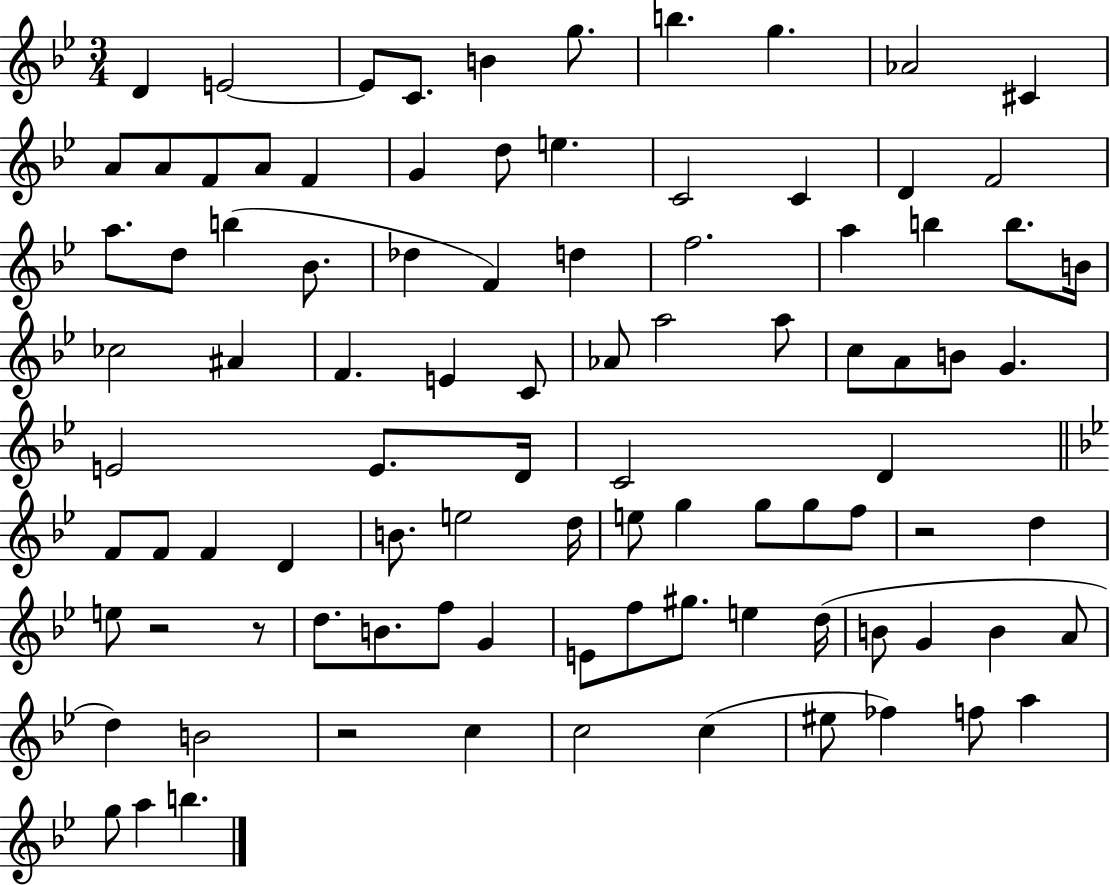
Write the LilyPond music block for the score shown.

{
  \clef treble
  \numericTimeSignature
  \time 3/4
  \key bes \major
  d'4 e'2~ | e'8 c'8. b'4 g''8. | b''4. g''4. | aes'2 cis'4 | \break a'8 a'8 f'8 a'8 f'4 | g'4 d''8 e''4. | c'2 c'4 | d'4 f'2 | \break a''8. d''8 b''4( bes'8. | des''4 f'4) d''4 | f''2. | a''4 b''4 b''8. b'16 | \break ces''2 ais'4 | f'4. e'4 c'8 | aes'8 a''2 a''8 | c''8 a'8 b'8 g'4. | \break e'2 e'8. d'16 | c'2 d'4 | \bar "||" \break \key bes \major f'8 f'8 f'4 d'4 | b'8. e''2 d''16 | e''8 g''4 g''8 g''8 f''8 | r2 d''4 | \break e''8 r2 r8 | d''8. b'8. f''8 g'4 | e'8 f''8 gis''8. e''4 d''16( | b'8 g'4 b'4 a'8 | \break d''4) b'2 | r2 c''4 | c''2 c''4( | eis''8 fes''4) f''8 a''4 | \break g''8 a''4 b''4. | \bar "|."
}